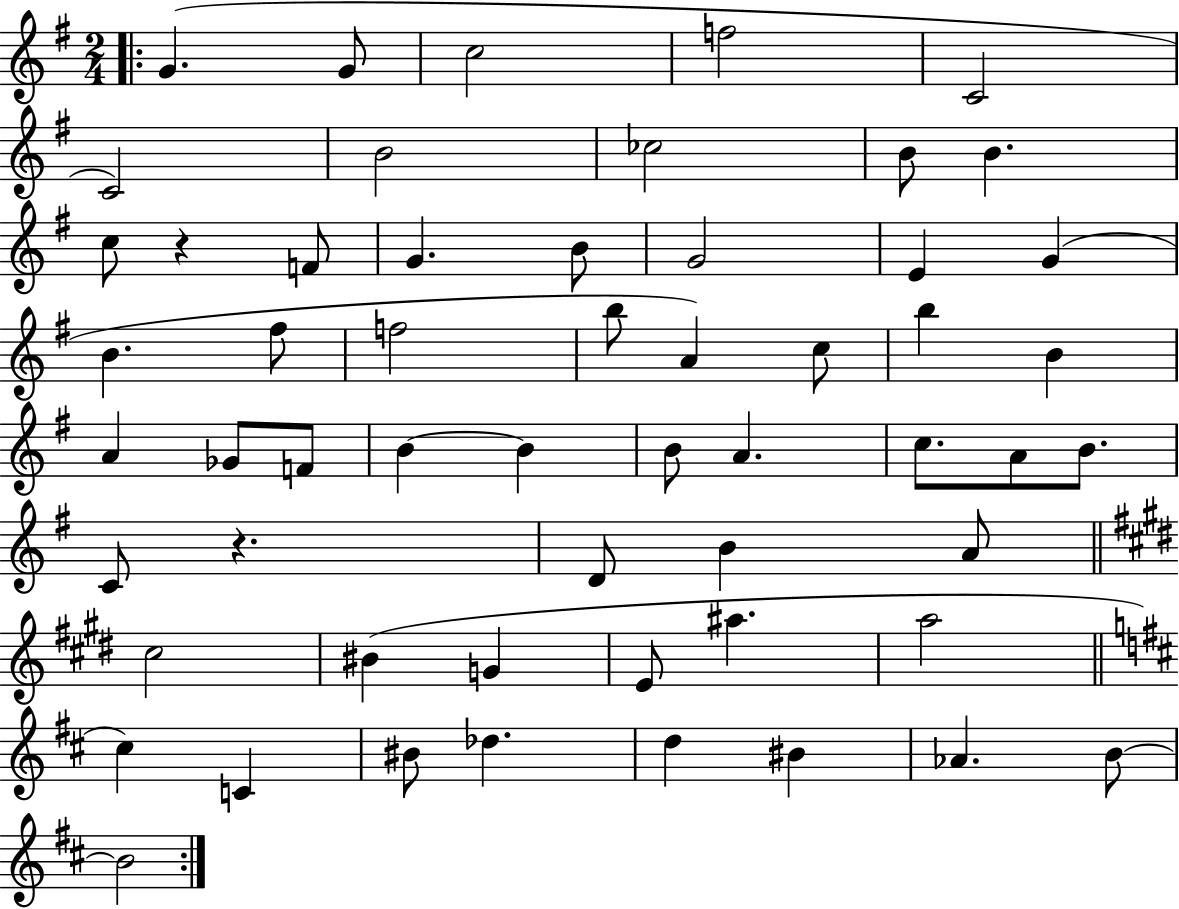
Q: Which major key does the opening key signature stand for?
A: G major